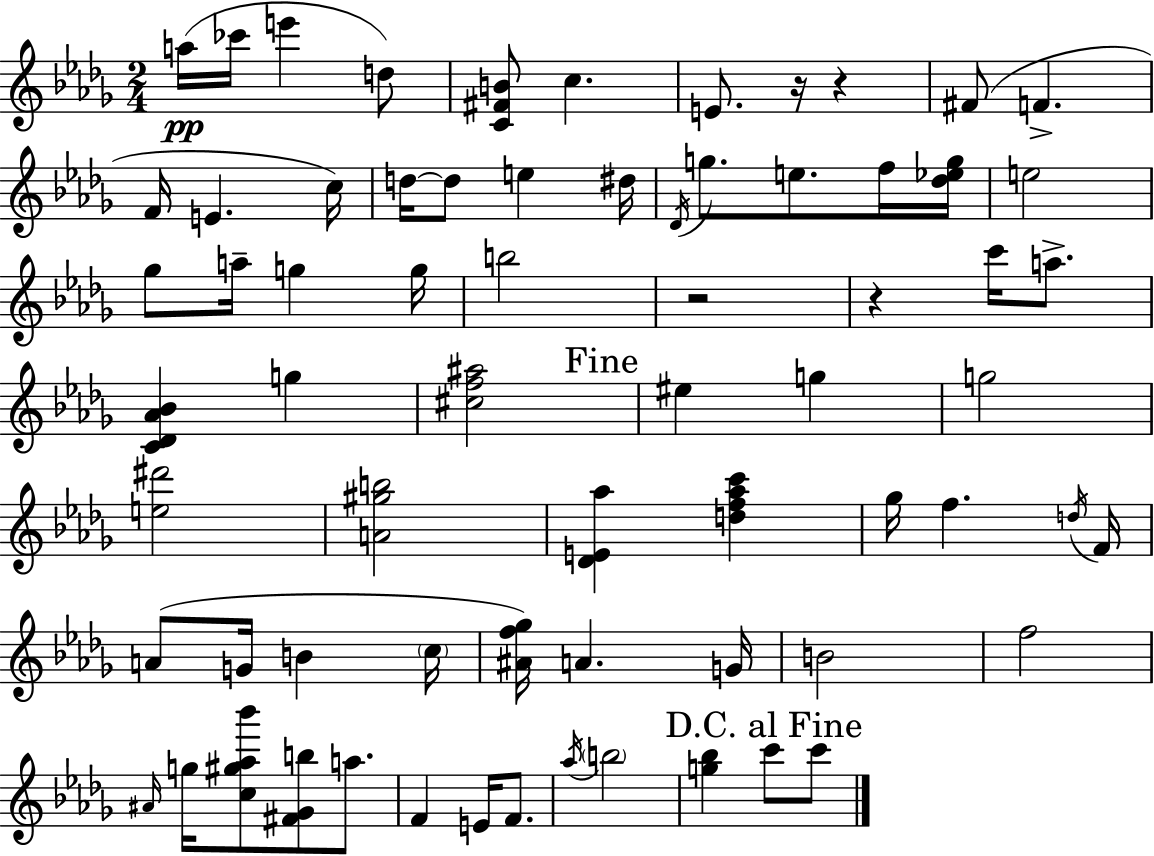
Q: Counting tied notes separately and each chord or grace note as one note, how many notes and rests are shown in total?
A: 69